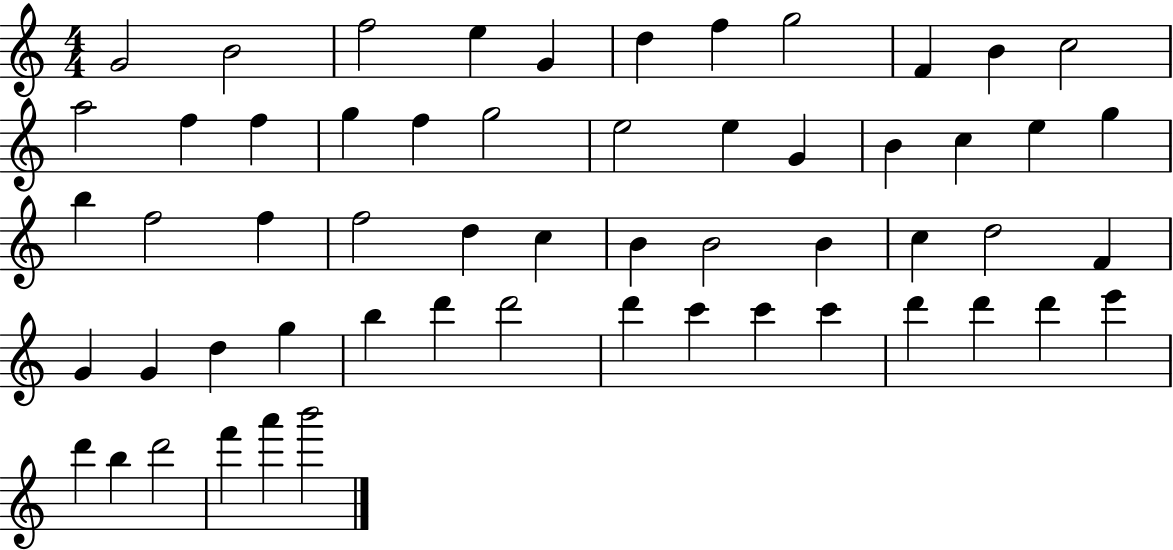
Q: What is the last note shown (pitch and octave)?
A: B6